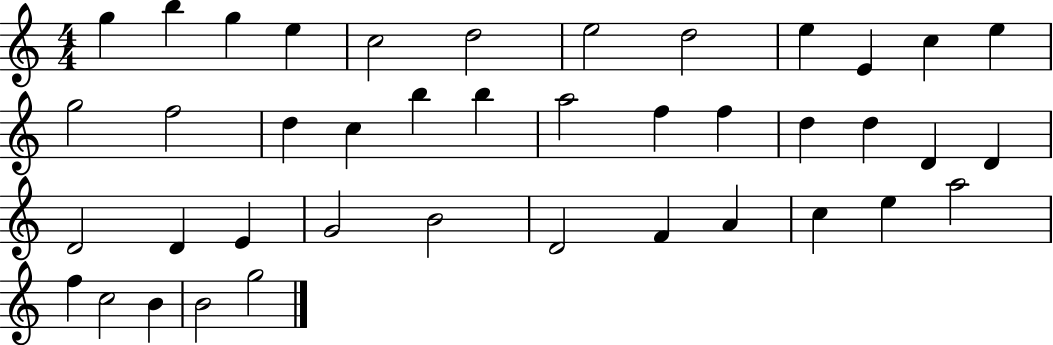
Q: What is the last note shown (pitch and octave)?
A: G5